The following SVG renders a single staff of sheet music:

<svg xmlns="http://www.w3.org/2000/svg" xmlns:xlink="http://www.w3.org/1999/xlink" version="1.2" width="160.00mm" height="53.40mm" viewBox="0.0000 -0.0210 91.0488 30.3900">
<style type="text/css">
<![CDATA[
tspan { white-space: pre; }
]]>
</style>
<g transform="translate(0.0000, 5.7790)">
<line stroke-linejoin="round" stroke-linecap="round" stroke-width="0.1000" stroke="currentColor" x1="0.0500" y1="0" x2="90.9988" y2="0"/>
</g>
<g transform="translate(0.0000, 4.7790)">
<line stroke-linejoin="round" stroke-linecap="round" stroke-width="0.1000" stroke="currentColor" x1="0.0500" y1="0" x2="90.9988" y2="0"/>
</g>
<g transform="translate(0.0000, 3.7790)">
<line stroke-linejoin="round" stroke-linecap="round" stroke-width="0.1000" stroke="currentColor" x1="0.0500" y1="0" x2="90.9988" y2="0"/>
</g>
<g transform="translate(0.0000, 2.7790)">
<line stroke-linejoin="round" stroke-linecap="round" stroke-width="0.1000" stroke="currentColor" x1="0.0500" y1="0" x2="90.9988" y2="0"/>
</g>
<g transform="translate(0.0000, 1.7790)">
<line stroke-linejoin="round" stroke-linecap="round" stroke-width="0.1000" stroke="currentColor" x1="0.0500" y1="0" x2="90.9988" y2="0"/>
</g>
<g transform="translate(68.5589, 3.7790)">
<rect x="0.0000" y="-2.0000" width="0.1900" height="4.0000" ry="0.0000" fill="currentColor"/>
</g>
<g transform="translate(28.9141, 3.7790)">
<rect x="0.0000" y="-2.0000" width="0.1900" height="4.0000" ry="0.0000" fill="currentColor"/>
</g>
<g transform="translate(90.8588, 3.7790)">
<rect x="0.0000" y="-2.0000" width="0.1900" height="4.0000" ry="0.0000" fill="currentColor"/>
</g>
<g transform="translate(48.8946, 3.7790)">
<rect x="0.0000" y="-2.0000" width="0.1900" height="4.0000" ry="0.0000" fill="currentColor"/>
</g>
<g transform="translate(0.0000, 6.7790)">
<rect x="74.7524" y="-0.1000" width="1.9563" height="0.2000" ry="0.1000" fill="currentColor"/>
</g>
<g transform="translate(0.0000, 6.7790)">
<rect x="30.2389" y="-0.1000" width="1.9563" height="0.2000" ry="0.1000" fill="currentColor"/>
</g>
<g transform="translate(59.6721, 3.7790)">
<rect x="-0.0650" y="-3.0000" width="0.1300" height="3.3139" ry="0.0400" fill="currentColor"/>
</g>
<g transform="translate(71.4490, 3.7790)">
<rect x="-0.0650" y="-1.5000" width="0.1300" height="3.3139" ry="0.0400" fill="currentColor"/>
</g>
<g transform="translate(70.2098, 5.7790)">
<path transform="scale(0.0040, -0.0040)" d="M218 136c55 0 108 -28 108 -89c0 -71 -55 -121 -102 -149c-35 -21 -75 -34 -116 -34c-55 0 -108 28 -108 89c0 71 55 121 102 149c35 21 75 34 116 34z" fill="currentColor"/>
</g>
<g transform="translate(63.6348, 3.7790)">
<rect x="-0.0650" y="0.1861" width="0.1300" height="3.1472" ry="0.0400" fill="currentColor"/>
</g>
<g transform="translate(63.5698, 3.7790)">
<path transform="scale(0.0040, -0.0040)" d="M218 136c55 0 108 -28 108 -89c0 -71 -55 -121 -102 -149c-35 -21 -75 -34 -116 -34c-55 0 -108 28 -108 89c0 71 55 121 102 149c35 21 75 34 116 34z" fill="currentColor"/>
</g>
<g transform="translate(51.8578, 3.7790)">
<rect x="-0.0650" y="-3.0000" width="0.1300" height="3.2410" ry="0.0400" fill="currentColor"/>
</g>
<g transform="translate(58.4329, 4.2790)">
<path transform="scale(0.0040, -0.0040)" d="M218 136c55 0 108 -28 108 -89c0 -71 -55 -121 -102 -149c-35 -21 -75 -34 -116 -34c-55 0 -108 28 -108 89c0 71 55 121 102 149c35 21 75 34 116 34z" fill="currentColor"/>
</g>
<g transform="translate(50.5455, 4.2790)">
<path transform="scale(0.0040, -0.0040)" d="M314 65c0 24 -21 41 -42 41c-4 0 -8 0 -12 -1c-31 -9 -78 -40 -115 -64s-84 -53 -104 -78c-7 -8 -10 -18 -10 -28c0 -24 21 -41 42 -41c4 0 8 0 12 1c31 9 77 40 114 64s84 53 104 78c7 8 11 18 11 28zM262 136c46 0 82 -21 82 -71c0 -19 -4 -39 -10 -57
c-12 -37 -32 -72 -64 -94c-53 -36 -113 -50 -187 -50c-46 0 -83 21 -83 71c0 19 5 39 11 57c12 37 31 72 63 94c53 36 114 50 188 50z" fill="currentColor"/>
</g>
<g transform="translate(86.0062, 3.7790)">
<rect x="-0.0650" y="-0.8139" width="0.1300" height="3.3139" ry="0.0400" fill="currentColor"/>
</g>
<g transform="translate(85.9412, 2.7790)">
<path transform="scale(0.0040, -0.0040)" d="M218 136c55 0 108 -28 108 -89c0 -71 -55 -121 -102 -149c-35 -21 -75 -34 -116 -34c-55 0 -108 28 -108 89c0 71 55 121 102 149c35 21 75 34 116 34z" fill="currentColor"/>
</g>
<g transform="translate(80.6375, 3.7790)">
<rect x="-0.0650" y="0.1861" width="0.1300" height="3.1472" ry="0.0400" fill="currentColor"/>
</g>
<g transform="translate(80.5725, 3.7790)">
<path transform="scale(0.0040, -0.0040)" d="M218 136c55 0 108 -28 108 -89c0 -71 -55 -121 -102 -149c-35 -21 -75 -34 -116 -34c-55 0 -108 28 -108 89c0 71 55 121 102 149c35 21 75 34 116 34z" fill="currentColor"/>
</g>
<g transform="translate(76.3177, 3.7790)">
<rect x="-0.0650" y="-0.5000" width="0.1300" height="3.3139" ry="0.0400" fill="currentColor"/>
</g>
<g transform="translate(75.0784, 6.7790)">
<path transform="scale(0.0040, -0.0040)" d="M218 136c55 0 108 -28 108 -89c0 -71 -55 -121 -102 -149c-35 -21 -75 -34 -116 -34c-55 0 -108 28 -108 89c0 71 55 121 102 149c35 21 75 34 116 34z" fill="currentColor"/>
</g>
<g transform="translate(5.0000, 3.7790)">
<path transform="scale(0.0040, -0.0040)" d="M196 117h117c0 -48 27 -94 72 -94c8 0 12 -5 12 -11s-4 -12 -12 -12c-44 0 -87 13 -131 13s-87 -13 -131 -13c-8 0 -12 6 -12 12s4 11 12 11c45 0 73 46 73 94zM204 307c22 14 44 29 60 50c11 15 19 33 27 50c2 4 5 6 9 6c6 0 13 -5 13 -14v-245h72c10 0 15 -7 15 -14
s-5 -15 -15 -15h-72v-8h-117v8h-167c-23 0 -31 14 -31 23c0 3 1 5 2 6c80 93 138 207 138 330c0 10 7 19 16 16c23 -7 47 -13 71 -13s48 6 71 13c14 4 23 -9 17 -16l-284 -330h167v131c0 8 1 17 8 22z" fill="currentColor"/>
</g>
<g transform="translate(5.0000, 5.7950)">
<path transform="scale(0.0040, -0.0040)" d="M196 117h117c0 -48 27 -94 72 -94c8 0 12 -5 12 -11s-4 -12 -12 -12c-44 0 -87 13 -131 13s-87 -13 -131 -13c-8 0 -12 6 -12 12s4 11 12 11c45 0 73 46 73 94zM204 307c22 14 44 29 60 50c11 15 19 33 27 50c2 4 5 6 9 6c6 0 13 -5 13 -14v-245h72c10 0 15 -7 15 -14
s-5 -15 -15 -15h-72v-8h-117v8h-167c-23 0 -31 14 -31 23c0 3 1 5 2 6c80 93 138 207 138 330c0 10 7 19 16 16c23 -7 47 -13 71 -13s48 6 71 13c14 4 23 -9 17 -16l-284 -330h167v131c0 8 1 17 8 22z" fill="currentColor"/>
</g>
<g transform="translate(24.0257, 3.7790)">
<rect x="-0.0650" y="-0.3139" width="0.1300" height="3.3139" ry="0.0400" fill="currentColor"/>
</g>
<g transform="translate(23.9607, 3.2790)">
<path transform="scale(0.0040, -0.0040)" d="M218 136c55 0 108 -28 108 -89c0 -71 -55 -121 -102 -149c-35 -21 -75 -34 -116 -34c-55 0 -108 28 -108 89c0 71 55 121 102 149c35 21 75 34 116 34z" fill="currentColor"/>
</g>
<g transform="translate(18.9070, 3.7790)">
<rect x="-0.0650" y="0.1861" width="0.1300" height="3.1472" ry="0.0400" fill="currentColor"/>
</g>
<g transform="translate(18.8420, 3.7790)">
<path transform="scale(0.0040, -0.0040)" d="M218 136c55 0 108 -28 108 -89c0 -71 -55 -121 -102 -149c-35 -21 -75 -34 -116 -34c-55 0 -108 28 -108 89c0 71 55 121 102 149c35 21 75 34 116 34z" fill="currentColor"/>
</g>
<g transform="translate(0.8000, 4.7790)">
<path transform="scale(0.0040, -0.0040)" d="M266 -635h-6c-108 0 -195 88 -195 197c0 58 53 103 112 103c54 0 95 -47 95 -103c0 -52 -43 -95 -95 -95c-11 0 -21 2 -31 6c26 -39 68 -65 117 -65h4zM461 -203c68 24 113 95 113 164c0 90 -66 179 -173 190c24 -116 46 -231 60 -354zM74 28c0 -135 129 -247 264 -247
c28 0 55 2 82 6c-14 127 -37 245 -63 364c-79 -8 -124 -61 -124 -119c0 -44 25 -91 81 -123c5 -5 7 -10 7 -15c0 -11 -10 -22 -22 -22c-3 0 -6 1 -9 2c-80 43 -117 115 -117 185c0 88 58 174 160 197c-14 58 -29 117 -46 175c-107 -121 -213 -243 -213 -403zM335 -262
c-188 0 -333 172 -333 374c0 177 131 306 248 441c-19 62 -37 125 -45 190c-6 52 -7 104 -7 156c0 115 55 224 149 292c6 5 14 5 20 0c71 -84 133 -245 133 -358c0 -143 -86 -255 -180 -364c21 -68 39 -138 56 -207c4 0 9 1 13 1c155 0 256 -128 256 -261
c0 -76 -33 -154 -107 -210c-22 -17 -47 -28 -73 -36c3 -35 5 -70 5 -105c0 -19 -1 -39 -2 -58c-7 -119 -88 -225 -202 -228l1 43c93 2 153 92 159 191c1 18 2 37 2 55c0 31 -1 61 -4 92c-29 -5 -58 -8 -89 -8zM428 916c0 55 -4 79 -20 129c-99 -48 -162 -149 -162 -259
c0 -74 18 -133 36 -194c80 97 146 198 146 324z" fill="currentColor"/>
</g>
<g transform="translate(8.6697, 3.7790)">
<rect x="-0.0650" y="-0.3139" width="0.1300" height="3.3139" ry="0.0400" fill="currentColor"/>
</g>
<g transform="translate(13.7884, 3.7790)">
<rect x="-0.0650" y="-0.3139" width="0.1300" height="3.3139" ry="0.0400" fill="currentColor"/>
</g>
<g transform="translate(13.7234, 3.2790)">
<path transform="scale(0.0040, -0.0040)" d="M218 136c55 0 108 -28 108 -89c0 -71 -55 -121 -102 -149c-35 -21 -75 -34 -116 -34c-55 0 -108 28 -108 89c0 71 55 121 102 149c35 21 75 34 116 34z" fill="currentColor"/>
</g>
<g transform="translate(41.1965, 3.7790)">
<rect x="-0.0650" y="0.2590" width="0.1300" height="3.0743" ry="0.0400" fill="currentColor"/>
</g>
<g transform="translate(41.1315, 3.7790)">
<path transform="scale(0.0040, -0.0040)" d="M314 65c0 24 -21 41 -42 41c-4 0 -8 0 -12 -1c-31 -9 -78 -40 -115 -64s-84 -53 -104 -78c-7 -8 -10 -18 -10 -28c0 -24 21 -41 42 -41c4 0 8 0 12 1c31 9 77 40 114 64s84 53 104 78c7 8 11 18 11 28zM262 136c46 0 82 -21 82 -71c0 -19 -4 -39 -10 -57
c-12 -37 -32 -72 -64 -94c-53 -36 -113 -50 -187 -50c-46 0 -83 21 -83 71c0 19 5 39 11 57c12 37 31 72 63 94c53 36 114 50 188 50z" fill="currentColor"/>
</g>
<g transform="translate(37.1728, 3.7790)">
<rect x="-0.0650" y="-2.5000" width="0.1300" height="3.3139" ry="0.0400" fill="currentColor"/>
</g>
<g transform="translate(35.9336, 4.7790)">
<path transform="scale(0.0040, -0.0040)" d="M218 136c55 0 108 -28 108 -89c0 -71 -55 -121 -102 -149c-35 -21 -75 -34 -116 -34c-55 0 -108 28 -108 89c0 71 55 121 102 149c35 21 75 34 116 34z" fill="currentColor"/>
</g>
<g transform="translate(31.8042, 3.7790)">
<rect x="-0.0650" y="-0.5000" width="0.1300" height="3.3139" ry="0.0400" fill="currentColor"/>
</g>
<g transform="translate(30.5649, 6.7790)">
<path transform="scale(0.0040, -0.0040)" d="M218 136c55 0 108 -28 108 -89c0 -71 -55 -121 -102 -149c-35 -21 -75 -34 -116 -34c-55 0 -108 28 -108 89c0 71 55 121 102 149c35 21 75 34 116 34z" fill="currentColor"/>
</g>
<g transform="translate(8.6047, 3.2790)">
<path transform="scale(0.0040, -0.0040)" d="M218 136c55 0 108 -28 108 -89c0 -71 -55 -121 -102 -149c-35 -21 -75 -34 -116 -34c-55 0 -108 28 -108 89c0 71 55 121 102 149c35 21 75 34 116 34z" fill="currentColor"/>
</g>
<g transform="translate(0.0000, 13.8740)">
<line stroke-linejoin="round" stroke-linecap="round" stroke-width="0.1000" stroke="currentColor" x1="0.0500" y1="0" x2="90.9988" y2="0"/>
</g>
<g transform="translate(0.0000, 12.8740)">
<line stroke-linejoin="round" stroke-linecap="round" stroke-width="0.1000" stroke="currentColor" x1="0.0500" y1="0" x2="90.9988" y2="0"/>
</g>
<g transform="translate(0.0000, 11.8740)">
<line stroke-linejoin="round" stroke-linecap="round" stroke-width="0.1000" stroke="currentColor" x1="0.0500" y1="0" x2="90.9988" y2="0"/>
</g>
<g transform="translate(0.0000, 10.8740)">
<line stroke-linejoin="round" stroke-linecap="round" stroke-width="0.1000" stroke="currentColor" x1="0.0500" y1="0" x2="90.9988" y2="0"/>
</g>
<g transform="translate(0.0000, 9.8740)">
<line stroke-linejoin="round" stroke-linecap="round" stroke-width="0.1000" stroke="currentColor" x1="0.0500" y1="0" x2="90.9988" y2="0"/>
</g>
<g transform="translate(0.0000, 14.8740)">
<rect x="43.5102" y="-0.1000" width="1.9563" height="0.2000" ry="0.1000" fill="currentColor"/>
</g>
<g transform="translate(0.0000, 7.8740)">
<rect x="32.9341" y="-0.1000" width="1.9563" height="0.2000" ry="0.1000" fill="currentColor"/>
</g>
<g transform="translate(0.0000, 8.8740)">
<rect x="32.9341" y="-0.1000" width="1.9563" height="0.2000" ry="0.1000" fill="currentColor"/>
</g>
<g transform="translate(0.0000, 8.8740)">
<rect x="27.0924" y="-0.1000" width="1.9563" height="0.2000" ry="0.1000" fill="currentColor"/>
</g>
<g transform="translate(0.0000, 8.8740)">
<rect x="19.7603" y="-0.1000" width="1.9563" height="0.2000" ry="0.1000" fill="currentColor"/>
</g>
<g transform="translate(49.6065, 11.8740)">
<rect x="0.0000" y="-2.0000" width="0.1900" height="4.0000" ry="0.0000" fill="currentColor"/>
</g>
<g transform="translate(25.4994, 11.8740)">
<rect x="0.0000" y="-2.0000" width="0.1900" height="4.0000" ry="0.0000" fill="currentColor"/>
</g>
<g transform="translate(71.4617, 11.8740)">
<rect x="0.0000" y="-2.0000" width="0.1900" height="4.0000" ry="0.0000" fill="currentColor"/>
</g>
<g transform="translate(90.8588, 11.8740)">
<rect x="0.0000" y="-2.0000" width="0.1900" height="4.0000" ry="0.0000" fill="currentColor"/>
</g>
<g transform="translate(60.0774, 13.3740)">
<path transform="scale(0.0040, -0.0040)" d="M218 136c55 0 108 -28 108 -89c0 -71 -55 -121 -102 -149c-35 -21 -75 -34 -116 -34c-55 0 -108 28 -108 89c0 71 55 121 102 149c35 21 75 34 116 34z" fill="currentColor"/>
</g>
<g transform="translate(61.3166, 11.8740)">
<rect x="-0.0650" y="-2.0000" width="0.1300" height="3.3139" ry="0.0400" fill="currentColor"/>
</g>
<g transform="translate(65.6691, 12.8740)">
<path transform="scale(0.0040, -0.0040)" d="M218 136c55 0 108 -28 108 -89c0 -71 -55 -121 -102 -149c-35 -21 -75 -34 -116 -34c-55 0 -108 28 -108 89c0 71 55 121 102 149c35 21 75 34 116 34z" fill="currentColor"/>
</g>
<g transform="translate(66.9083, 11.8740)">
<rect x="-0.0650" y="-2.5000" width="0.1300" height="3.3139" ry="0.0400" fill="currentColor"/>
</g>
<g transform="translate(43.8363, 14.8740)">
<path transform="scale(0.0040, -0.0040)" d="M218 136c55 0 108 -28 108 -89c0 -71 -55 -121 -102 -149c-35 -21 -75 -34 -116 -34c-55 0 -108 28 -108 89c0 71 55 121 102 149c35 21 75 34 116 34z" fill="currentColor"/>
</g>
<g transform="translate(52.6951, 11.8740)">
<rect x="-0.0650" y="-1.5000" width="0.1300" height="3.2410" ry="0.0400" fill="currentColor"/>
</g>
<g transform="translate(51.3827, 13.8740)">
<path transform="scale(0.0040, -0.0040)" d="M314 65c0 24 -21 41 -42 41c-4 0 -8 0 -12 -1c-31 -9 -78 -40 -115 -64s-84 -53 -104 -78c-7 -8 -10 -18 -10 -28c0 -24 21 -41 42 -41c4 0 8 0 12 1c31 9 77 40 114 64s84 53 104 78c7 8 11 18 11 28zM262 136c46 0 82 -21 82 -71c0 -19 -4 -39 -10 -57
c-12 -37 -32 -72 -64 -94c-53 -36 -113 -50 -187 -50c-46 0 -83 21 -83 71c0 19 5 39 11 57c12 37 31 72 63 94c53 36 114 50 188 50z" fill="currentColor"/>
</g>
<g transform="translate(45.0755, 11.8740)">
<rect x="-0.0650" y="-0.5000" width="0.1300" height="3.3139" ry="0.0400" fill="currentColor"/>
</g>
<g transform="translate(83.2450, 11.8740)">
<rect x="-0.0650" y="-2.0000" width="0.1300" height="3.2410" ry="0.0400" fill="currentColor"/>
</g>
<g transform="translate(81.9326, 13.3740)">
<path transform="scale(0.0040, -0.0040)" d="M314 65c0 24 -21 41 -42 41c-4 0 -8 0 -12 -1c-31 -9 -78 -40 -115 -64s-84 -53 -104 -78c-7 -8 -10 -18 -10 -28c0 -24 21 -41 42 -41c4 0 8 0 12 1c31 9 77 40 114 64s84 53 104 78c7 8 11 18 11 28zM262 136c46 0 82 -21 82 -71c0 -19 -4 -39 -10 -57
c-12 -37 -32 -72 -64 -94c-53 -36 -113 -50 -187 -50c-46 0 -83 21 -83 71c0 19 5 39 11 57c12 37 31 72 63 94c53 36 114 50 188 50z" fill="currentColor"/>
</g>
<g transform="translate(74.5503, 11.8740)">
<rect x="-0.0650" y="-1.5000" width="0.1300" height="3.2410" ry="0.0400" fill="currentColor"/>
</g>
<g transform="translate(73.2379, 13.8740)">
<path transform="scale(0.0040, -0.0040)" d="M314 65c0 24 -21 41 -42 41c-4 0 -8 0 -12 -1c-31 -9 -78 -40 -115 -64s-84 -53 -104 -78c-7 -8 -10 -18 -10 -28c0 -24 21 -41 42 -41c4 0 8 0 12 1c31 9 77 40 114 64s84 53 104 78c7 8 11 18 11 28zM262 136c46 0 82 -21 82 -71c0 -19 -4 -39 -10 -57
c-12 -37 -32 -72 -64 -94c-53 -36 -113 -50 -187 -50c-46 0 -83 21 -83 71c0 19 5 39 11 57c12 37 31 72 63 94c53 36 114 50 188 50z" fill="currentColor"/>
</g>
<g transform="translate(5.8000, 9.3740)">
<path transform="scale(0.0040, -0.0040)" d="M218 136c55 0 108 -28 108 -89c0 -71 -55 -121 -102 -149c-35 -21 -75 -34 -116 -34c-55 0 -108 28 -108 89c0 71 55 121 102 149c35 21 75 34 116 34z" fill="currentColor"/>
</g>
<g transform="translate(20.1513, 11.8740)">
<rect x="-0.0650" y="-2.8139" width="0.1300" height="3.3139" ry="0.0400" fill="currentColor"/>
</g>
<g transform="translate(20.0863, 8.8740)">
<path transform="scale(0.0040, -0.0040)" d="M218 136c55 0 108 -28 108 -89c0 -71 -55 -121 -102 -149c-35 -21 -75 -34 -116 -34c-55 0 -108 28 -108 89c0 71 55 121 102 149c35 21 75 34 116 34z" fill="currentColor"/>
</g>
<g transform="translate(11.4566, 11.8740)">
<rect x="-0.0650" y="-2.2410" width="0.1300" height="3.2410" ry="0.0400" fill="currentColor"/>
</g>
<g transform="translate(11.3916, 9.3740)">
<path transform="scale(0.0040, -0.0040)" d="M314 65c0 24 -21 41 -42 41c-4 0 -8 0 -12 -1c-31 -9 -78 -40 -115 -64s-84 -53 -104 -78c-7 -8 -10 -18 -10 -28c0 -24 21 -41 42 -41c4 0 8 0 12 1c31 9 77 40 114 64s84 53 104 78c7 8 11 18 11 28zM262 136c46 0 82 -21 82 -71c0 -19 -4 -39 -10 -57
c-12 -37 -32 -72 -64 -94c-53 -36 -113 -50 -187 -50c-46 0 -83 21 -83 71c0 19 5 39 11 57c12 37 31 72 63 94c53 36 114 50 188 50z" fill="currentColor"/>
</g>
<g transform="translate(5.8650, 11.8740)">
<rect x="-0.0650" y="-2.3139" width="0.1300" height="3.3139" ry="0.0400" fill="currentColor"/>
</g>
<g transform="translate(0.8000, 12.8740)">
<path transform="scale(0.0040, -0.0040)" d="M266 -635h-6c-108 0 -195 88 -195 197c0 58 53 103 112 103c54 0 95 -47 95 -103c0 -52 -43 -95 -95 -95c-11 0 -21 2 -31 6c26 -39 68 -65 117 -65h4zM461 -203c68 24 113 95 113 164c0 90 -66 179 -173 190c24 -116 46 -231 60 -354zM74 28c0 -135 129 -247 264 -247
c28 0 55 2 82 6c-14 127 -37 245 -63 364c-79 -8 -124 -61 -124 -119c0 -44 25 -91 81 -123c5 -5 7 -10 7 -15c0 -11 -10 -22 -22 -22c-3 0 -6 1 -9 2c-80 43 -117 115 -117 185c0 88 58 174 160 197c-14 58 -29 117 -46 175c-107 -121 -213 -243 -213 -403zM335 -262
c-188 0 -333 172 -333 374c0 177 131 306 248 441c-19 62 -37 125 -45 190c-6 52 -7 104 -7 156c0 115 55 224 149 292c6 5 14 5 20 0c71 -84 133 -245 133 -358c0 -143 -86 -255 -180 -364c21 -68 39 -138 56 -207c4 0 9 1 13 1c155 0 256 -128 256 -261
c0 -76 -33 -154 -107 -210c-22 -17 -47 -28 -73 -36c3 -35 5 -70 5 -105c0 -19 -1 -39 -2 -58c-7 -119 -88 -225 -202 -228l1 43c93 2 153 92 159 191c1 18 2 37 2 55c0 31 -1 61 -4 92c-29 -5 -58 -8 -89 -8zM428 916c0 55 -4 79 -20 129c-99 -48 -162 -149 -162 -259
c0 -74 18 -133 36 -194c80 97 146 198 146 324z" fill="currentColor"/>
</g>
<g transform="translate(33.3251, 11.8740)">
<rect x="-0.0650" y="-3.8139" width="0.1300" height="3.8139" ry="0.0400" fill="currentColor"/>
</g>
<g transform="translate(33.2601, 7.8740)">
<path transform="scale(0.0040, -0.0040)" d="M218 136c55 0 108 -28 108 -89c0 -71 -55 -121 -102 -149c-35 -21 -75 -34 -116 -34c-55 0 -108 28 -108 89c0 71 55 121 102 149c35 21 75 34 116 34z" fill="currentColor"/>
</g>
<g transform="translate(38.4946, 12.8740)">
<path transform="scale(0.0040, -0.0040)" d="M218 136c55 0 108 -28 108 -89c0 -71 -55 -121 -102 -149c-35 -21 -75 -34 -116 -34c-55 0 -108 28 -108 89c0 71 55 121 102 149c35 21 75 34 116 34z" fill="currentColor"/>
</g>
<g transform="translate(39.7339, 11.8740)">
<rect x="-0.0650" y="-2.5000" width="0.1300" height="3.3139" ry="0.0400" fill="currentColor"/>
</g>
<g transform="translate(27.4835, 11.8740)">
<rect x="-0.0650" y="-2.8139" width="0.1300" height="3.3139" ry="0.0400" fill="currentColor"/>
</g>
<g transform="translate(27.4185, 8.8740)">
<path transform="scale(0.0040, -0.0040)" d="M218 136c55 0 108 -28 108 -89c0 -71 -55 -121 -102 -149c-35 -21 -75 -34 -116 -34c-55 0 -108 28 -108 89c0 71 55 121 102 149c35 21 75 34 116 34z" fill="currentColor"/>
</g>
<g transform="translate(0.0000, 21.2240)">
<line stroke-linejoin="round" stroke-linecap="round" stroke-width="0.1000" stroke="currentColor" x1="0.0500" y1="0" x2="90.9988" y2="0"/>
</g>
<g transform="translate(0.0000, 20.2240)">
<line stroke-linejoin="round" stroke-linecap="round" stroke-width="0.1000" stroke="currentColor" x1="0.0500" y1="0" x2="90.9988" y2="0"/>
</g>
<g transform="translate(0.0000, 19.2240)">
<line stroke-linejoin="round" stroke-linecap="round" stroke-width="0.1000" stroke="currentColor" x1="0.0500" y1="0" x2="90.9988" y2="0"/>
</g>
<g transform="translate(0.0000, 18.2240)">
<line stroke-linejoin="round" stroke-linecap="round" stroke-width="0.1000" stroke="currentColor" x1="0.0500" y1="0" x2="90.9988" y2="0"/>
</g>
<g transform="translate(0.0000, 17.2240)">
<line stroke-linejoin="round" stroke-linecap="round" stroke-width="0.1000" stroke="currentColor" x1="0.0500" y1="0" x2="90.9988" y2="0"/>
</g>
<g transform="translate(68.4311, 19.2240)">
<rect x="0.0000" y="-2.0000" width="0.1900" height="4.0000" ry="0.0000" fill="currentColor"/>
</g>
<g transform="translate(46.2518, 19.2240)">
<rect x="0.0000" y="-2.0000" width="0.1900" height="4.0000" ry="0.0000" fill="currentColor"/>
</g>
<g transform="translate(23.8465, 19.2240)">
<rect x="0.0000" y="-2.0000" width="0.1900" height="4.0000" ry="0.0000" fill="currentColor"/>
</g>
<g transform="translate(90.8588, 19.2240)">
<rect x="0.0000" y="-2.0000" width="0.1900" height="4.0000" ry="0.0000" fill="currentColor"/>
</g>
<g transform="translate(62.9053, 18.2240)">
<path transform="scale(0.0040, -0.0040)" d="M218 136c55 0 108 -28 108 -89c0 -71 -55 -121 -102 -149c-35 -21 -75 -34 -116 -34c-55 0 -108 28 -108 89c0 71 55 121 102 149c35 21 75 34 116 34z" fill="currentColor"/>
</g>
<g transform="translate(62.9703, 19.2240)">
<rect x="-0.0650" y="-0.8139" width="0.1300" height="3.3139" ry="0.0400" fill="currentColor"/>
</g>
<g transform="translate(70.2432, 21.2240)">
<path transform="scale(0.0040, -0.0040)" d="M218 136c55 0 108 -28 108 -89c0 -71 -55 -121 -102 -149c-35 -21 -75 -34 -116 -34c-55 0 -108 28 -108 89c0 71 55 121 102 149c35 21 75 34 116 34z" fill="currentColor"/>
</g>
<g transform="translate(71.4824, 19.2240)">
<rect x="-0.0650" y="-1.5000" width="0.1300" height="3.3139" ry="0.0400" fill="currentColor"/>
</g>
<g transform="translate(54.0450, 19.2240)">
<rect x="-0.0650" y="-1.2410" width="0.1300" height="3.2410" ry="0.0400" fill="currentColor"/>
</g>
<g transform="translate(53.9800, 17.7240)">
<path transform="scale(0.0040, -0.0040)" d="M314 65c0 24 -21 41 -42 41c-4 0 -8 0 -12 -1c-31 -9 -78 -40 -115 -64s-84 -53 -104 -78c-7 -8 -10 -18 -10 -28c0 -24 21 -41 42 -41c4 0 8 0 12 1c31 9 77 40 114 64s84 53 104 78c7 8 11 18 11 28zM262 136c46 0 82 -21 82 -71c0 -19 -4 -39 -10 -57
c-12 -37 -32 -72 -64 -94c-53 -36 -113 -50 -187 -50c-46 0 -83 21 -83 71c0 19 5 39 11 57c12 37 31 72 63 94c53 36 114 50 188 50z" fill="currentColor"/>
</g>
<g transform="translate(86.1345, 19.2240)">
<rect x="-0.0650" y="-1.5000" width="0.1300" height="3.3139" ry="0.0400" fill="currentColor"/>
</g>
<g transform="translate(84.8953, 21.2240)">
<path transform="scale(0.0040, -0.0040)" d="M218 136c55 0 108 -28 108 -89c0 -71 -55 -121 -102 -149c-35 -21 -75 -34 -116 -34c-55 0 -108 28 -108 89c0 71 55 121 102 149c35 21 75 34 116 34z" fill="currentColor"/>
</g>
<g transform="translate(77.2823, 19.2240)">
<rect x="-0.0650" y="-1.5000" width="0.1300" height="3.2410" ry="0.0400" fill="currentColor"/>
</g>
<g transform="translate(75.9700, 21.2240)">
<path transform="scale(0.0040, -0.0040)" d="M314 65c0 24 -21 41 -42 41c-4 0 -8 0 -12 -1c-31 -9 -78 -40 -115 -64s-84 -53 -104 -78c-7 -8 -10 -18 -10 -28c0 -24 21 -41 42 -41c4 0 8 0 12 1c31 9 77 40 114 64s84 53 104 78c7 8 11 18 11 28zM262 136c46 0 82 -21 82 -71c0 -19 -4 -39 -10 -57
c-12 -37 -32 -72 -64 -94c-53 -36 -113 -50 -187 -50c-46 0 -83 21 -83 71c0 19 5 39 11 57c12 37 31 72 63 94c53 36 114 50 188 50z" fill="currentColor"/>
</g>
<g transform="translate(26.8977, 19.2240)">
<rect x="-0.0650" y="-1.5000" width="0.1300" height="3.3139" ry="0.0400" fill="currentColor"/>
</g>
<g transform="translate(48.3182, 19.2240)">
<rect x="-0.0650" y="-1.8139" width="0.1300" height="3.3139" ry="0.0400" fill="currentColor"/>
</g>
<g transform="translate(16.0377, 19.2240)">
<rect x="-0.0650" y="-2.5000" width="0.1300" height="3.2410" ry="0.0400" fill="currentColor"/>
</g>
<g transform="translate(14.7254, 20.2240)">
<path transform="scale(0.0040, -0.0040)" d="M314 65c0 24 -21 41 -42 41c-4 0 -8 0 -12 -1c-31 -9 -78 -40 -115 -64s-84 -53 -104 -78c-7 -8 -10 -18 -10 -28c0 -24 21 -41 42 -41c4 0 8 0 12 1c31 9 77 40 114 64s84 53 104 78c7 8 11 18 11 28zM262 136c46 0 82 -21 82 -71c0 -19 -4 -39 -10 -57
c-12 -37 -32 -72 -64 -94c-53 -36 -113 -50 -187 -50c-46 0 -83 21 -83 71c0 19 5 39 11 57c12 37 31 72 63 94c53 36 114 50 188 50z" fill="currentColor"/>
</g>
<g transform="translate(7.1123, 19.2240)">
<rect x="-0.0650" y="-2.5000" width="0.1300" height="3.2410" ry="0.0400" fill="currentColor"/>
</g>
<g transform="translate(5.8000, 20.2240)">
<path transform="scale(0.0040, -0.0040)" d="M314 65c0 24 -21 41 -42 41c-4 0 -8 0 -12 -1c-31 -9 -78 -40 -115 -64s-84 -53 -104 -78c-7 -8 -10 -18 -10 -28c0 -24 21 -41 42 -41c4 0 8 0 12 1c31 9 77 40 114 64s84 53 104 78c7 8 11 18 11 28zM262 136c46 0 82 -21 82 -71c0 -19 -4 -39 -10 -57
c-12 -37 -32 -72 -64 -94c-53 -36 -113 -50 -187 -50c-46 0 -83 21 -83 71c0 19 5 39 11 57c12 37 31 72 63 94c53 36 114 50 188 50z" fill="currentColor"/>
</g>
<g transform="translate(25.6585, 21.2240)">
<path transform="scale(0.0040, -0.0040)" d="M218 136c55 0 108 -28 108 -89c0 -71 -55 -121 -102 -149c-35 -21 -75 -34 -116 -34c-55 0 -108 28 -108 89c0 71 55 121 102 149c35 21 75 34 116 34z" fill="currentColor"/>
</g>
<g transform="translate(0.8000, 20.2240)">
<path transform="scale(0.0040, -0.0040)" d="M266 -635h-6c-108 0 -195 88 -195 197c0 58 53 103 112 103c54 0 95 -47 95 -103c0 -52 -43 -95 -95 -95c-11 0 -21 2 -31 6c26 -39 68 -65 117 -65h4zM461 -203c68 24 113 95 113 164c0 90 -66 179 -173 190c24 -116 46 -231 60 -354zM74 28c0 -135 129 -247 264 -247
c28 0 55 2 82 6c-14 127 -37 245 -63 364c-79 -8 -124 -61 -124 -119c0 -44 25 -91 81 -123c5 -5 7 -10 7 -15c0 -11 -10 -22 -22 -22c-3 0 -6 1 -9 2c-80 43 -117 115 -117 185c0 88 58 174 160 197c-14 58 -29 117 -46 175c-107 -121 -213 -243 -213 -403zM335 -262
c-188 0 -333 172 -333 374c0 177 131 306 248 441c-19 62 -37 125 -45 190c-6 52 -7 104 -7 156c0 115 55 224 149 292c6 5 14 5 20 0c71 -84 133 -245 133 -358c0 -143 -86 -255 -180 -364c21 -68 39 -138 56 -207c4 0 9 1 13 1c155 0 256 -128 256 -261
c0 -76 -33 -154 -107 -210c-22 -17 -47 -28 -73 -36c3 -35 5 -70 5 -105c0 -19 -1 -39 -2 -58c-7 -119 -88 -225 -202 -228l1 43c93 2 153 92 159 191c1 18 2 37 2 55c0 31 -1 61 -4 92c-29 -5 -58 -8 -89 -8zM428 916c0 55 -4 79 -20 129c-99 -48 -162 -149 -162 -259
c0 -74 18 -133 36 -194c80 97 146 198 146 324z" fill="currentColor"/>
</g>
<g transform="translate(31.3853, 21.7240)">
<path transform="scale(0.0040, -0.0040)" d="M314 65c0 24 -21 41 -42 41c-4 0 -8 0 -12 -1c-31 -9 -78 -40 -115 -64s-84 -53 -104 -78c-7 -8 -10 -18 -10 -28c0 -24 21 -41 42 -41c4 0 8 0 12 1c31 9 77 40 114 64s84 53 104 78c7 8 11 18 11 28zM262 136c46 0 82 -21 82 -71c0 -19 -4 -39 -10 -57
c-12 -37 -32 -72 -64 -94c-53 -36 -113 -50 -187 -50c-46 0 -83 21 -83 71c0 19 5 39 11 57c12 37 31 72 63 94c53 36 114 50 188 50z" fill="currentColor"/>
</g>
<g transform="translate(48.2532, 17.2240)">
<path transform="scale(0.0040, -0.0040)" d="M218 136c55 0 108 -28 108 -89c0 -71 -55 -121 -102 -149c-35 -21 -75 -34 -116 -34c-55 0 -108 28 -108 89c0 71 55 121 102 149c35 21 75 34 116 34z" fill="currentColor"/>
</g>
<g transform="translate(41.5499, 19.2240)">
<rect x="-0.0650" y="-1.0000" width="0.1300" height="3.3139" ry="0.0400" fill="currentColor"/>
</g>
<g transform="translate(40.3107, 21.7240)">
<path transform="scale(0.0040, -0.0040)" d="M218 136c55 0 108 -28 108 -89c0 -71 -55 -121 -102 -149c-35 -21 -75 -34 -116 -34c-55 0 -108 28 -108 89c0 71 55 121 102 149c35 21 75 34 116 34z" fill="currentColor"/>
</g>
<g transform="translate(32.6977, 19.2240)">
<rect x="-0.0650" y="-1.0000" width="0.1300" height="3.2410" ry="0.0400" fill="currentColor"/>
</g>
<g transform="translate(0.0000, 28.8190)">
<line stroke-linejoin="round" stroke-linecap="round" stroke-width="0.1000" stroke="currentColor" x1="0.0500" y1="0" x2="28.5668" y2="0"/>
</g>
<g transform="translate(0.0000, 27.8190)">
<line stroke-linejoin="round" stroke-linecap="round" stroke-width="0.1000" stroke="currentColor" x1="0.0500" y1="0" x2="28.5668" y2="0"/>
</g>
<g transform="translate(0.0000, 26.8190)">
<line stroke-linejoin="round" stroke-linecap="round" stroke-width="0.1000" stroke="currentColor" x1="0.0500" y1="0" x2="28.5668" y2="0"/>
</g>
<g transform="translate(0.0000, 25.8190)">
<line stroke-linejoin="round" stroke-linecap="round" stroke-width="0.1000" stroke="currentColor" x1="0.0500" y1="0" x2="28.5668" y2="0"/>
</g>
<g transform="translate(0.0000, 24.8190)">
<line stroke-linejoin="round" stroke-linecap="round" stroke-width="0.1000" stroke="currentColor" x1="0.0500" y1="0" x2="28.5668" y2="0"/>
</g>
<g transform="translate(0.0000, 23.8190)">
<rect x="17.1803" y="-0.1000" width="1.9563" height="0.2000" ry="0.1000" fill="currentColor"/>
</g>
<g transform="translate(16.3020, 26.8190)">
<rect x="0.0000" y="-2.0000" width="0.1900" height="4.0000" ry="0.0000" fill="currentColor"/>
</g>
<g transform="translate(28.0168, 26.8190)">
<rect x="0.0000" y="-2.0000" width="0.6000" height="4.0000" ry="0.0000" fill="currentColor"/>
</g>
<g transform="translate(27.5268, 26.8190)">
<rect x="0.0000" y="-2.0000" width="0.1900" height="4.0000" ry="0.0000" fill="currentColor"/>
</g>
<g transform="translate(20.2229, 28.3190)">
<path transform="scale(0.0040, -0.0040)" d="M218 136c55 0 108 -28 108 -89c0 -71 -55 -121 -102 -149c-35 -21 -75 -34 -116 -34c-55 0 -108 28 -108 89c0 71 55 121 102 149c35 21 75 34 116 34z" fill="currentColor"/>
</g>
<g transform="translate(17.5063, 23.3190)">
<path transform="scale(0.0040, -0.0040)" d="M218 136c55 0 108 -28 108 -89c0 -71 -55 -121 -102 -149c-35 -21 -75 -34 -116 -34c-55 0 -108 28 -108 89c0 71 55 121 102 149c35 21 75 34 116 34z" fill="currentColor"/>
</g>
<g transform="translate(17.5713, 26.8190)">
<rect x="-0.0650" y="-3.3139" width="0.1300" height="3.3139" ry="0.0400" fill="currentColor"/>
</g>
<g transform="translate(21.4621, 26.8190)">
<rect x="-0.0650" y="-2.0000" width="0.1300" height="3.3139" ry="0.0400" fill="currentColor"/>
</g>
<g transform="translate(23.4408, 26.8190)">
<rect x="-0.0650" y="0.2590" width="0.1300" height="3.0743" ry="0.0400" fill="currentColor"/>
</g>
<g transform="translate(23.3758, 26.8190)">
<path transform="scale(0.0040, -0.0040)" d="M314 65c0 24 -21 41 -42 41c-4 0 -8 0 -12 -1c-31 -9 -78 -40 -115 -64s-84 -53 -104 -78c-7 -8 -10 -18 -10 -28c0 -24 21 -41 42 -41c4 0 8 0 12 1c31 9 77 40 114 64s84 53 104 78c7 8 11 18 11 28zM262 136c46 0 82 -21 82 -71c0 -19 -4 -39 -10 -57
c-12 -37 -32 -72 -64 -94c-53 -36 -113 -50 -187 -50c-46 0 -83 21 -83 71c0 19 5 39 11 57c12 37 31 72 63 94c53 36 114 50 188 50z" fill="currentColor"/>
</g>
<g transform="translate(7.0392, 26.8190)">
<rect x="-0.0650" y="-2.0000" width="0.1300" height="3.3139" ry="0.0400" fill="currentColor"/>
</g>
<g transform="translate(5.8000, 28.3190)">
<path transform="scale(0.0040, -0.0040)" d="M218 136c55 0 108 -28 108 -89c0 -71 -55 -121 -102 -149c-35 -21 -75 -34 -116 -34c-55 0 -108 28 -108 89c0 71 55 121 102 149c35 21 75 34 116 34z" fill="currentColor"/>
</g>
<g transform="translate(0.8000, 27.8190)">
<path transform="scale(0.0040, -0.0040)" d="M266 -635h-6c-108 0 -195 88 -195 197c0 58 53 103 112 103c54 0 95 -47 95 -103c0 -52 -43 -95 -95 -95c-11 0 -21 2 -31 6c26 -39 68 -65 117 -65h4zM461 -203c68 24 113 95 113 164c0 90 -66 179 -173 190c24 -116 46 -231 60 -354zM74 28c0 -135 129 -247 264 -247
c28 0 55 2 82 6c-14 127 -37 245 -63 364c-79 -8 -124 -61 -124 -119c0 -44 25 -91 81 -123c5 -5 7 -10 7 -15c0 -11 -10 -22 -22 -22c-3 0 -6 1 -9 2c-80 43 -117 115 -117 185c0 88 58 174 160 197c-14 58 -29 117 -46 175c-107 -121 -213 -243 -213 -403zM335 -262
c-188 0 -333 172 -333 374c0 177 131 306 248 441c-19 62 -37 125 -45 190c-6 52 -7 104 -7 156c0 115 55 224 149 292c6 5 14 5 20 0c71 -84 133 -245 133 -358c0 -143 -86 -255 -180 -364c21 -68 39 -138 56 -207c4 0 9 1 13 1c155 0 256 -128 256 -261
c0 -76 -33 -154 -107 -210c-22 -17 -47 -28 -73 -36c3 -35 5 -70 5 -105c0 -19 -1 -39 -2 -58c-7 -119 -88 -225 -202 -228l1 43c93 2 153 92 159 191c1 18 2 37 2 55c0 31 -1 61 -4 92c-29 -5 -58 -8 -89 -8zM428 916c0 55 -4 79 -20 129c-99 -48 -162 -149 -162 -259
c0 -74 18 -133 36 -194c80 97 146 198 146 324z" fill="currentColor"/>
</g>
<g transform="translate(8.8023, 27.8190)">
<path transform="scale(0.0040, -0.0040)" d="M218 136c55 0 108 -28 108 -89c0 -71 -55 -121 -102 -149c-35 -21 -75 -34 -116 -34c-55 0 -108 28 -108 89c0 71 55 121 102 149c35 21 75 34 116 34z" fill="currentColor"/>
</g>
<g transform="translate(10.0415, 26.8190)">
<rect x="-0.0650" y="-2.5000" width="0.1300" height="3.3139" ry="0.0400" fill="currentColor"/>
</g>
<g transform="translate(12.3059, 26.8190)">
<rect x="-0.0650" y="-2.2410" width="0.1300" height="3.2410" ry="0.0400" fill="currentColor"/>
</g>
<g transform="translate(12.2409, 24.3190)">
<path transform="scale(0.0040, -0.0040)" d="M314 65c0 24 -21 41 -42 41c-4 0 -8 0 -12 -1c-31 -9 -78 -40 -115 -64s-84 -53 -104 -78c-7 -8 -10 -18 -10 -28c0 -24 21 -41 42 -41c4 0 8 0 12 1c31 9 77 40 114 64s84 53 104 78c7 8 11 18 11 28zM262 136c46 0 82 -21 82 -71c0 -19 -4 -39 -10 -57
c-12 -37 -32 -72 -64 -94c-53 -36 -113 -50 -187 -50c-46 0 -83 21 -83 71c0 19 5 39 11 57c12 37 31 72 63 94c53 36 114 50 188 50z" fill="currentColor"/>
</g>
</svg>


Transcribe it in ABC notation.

X:1
T:
M:4/4
L:1/8
K:C
c2 c2 B2 c2 | C2 G2 B4 | A4 A2 B2 | E2 C2 B2 d2 |
g2 g4 a2 | a2 c'2 G2 C2 | E4 F2 G2 | E4 F4 |
G4 G4 | E2 D4 D2 | f2 e4 d2 | E2 E4 E2 |
F2 G2 g4 | b2 F2 B4 |]